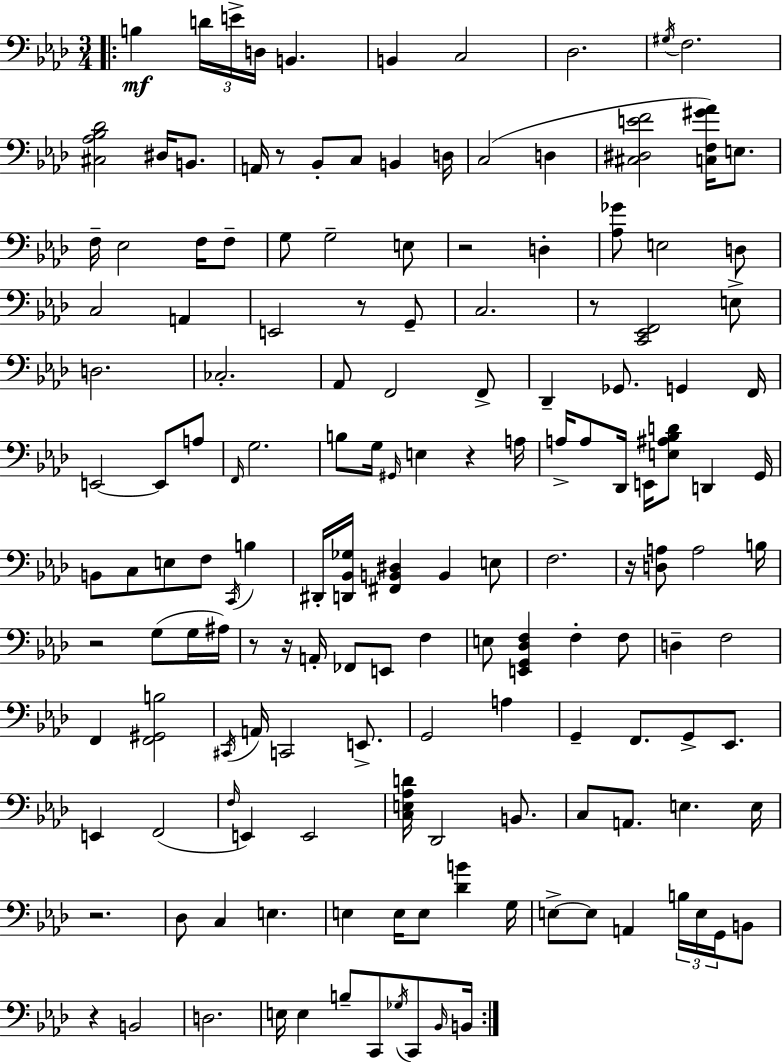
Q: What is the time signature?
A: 3/4